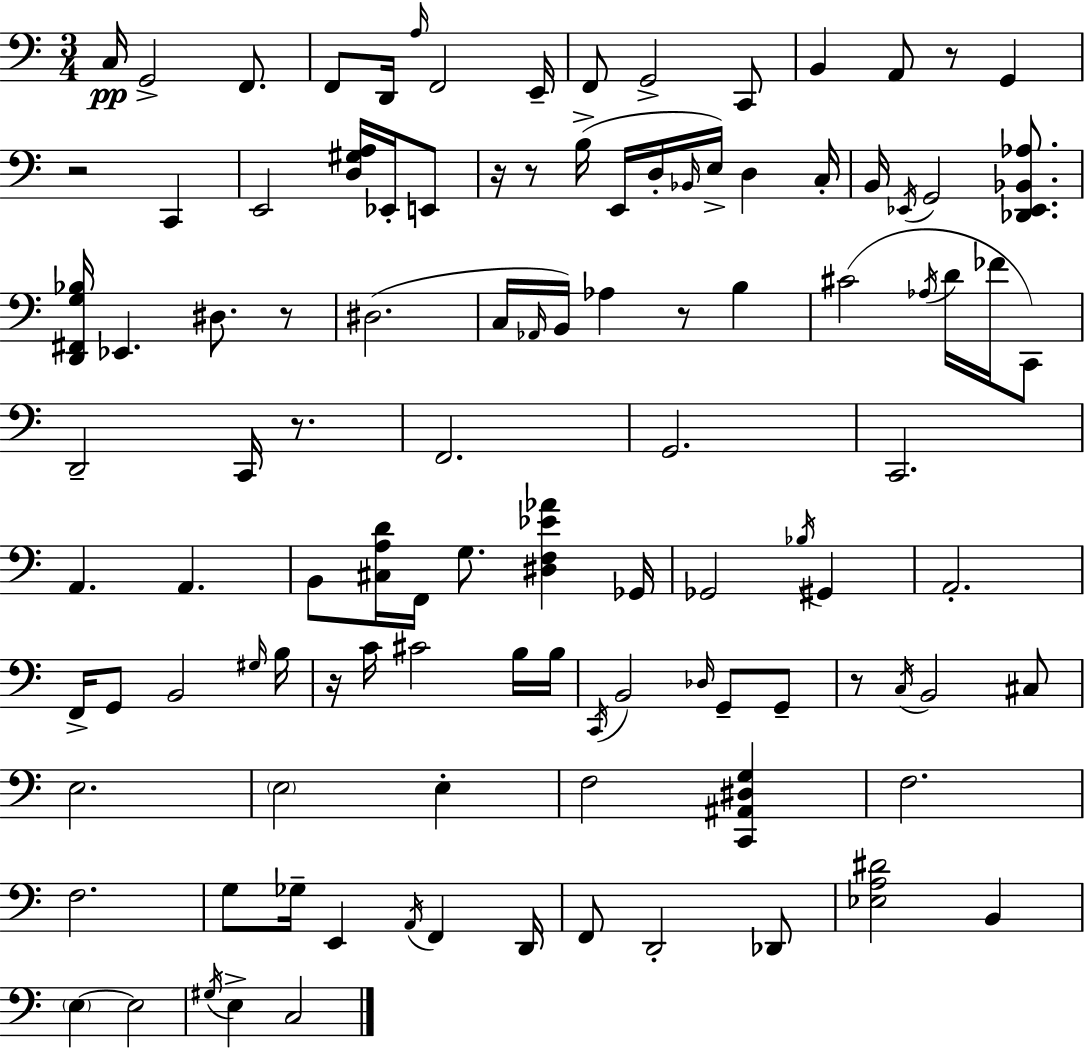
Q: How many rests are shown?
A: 9